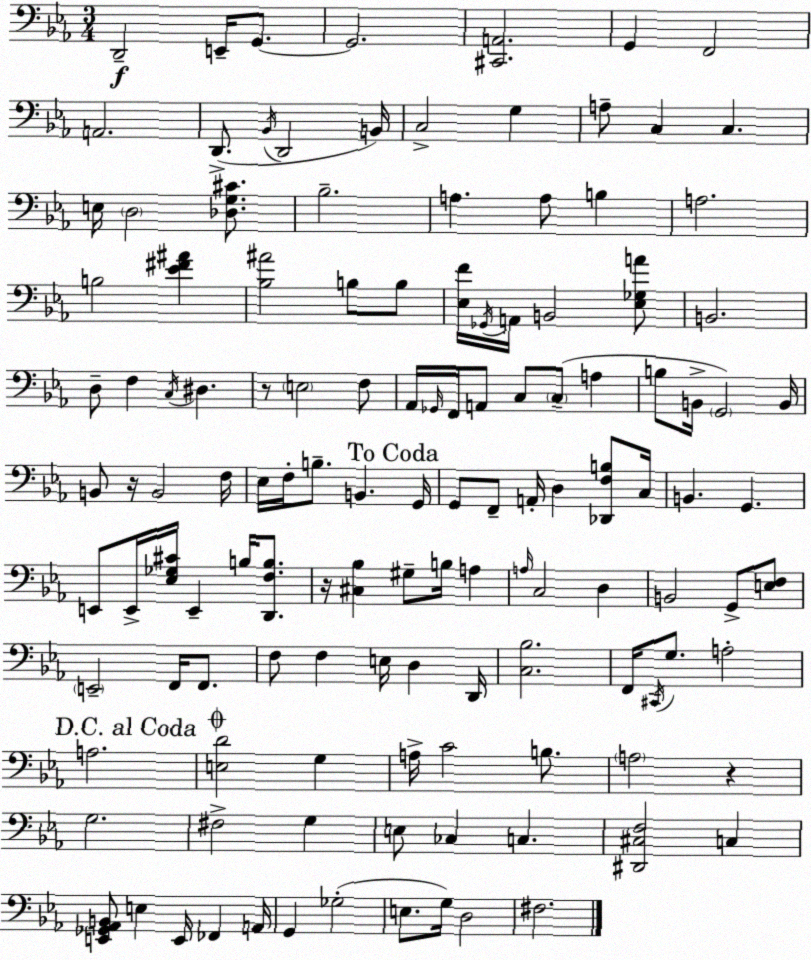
X:1
T:
M:3/4
L:1/8
K:Eb clef=bass
!f!!tenuto!D,,4 !tenuto!=E,,/2 G,,3/2- | G,,6 | [^C,,=A,,]6 | G,,2 F,,4 |
=A,,6 | (!accent!D,,3/2 {/B,,/2} D,,4 =B,,/2) | !accent!C,4 G,2 | !tenuto!=A, C,2 C,3 |
=E,/2 D,4 [_D,G,^C]3/2 | !tenuto!B,6 | =A,3 =A, =B,2 | =A,6 |
=B,4 [E^F^A]2 | [B,^A]4 =B, =B, | [E,F]/2 {/_G,,/2} =A,,/2 =B,,4 [E,_G,=A] | =B,,6 |
!tenuto!D, F,2 {/C,/2} ^D,3 | z =E,4 F, | A,,/2 {_G,,/2} F,,/2 =A,, C, (!tenuto!C, =A,2 | =B, !accent!=B,,/2 G,,4) =B,,/2 |
=B,, z/2 =B,,4 F,/2 | E,/2 .F,/2 !tenuto!=B,3/2 =B,,3 G,,/2 "^To Coda"| G,, !tenuto!F,, .=A,,/2 D,2 [_D,,F,=B,] C,/2 | =B,,3 G,,3 |
=E,, !accent!=E,,/2 [_E,_G,^C]/2 !tenuto!=E,,2 =B,/2 [D,,F,=B,]3/2 | z/2 [^C,B,]2 !tenuto!^G, =B,/2 =A,2 | {=A,/2} C,4 D,2 | =B,,4 !accent!G,, [=E,F,] |
!tenuto!=E,,4 F,,/2 F,,3/2 | F, F,2 =E,/2 D,2 D,,/2 | [C,B,]6 | F,,/2 {/^C,,/2} G,3/2 .=A,4 |
=A,6 "^D.C. al Coda"| !coda![=E,D]4 G,2 | !accent!=A,/2 C4 =B,3/2 | =A,4 z2 |
G,6 | !accent!^F,4 G,2 | =E, _C,2 =C,3 | [^D,,^C,F,]4 =C,2 |
[=E,,_G,,A,,=B,,] =E,2 =E,,/2 _F,,2 =A,,/2 | G,,2 (._G,4 | =E,3/2 G,/2) D,4 | ^F,6 |]